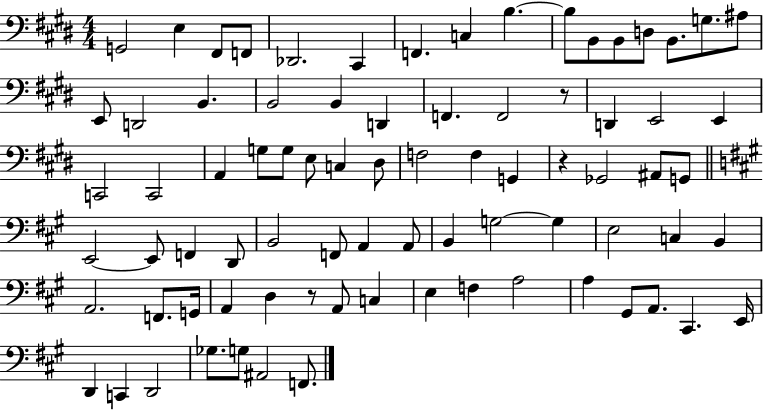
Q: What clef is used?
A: bass